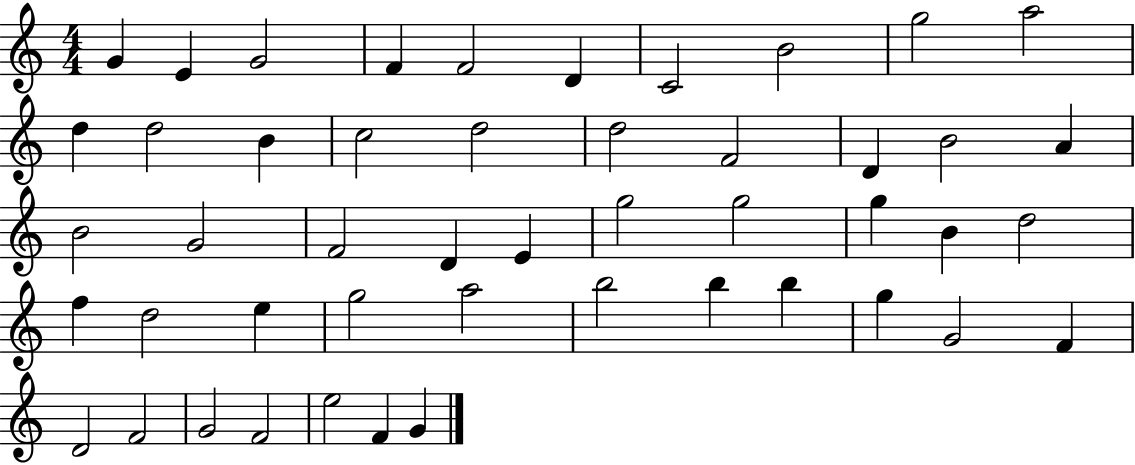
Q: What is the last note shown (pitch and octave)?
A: G4